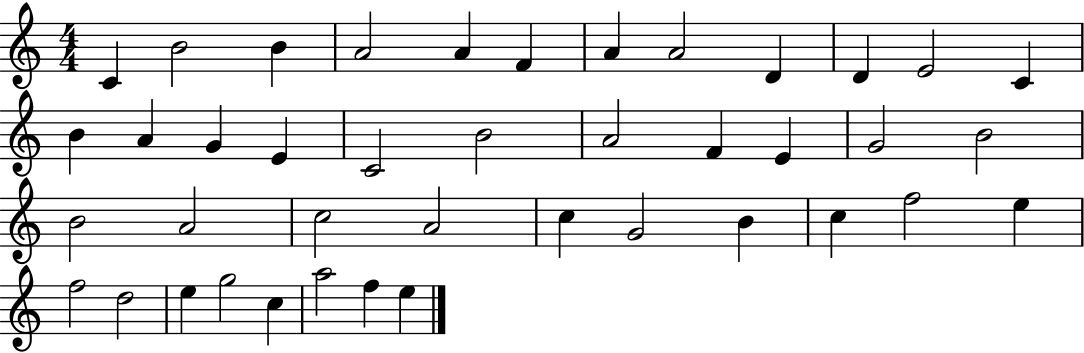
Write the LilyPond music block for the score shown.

{
  \clef treble
  \numericTimeSignature
  \time 4/4
  \key c \major
  c'4 b'2 b'4 | a'2 a'4 f'4 | a'4 a'2 d'4 | d'4 e'2 c'4 | \break b'4 a'4 g'4 e'4 | c'2 b'2 | a'2 f'4 e'4 | g'2 b'2 | \break b'2 a'2 | c''2 a'2 | c''4 g'2 b'4 | c''4 f''2 e''4 | \break f''2 d''2 | e''4 g''2 c''4 | a''2 f''4 e''4 | \bar "|."
}